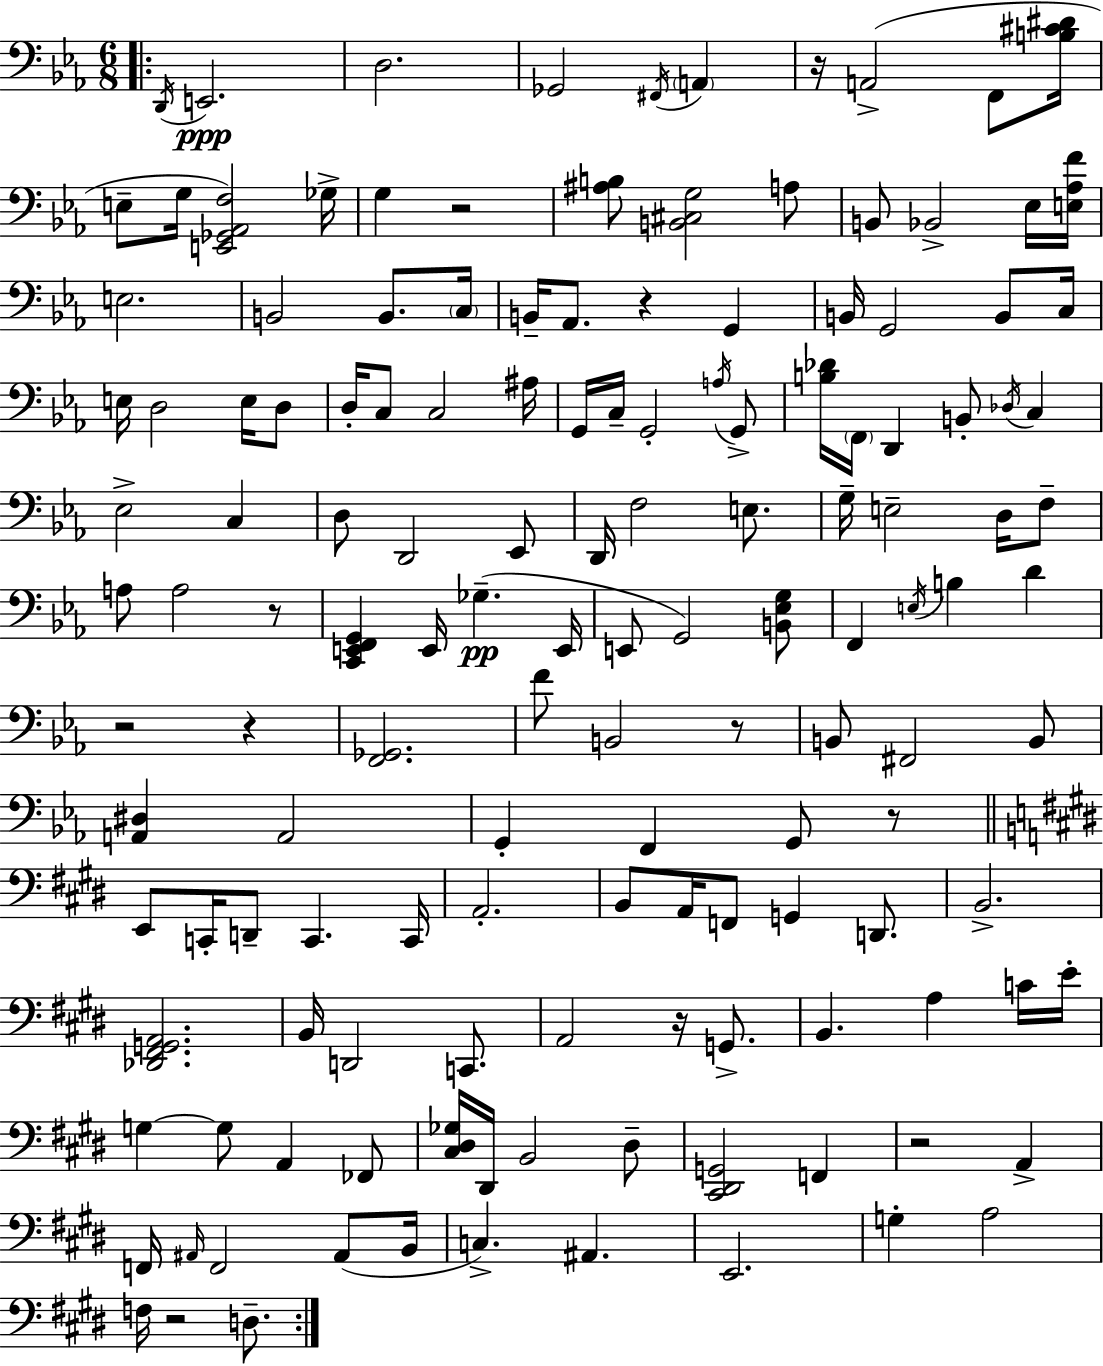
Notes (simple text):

{D2/s} E2/h. D3/h. Gb2/h {F#2/s} A2/q R/s A2/h F2/e [B3,C#4,D#4]/s E3/e G3/s [E2,Gb2,Ab2,F3]/h Gb3/s G3/q R/h [A#3,B3]/e [B2,C#3,G3]/h A3/e B2/e Bb2/h Eb3/s [E3,Ab3,F4]/s E3/h. B2/h B2/e. C3/s B2/s Ab2/e. R/q G2/q B2/s G2/h B2/e C3/s E3/s D3/h E3/s D3/e D3/s C3/e C3/h A#3/s G2/s C3/s G2/h {A3/s} G2/e [B3,Db4]/s F2/s D2/q B2/e {Db3/s} C3/q Eb3/h C3/q D3/e D2/h Eb2/e D2/s F3/h E3/e. G3/s E3/h D3/s F3/e A3/e A3/h R/e [C2,E2,F2,G2]/q E2/s Gb3/q. E2/s E2/e G2/h [B2,Eb3,G3]/e F2/q {E3/s} B3/q D4/q R/h R/q [F2,Gb2]/h. F4/e B2/h R/e B2/e F#2/h B2/e [A2,D#3]/q A2/h G2/q F2/q G2/e R/e E2/e C2/s D2/e C2/q. C2/s A2/h. B2/e A2/s F2/e G2/q D2/e. B2/h. [Db2,F#2,G2,A2]/h. B2/s D2/h C2/e. A2/h R/s G2/e. B2/q. A3/q C4/s E4/s G3/q G3/e A2/q Fb2/e [C#3,D#3,Gb3]/s D#2/s B2/h D#3/e [C#2,D#2,G2]/h F2/q R/h A2/q F2/s {A#2/s} F2/h A#2/e B2/s C3/q. A#2/q. E2/h. G3/q A3/h F3/s R/h D3/e.